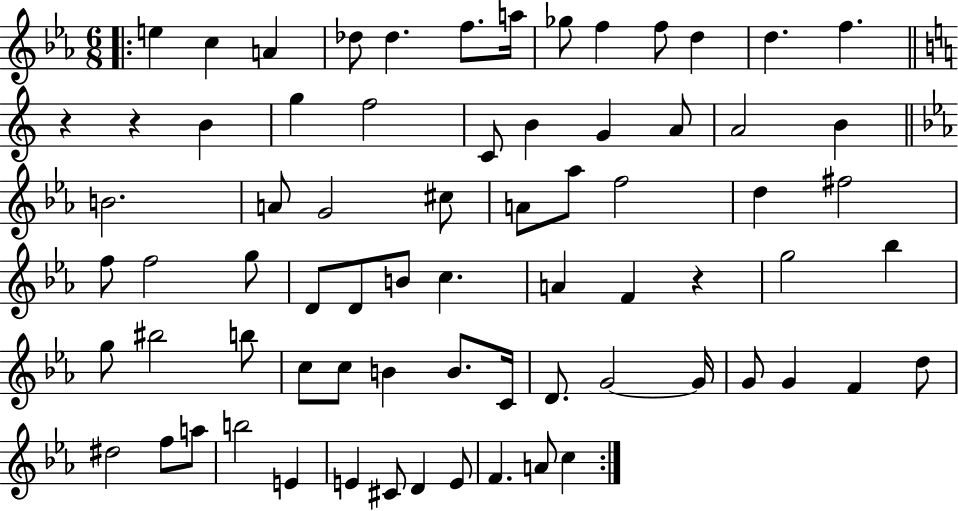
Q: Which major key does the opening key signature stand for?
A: Eb major